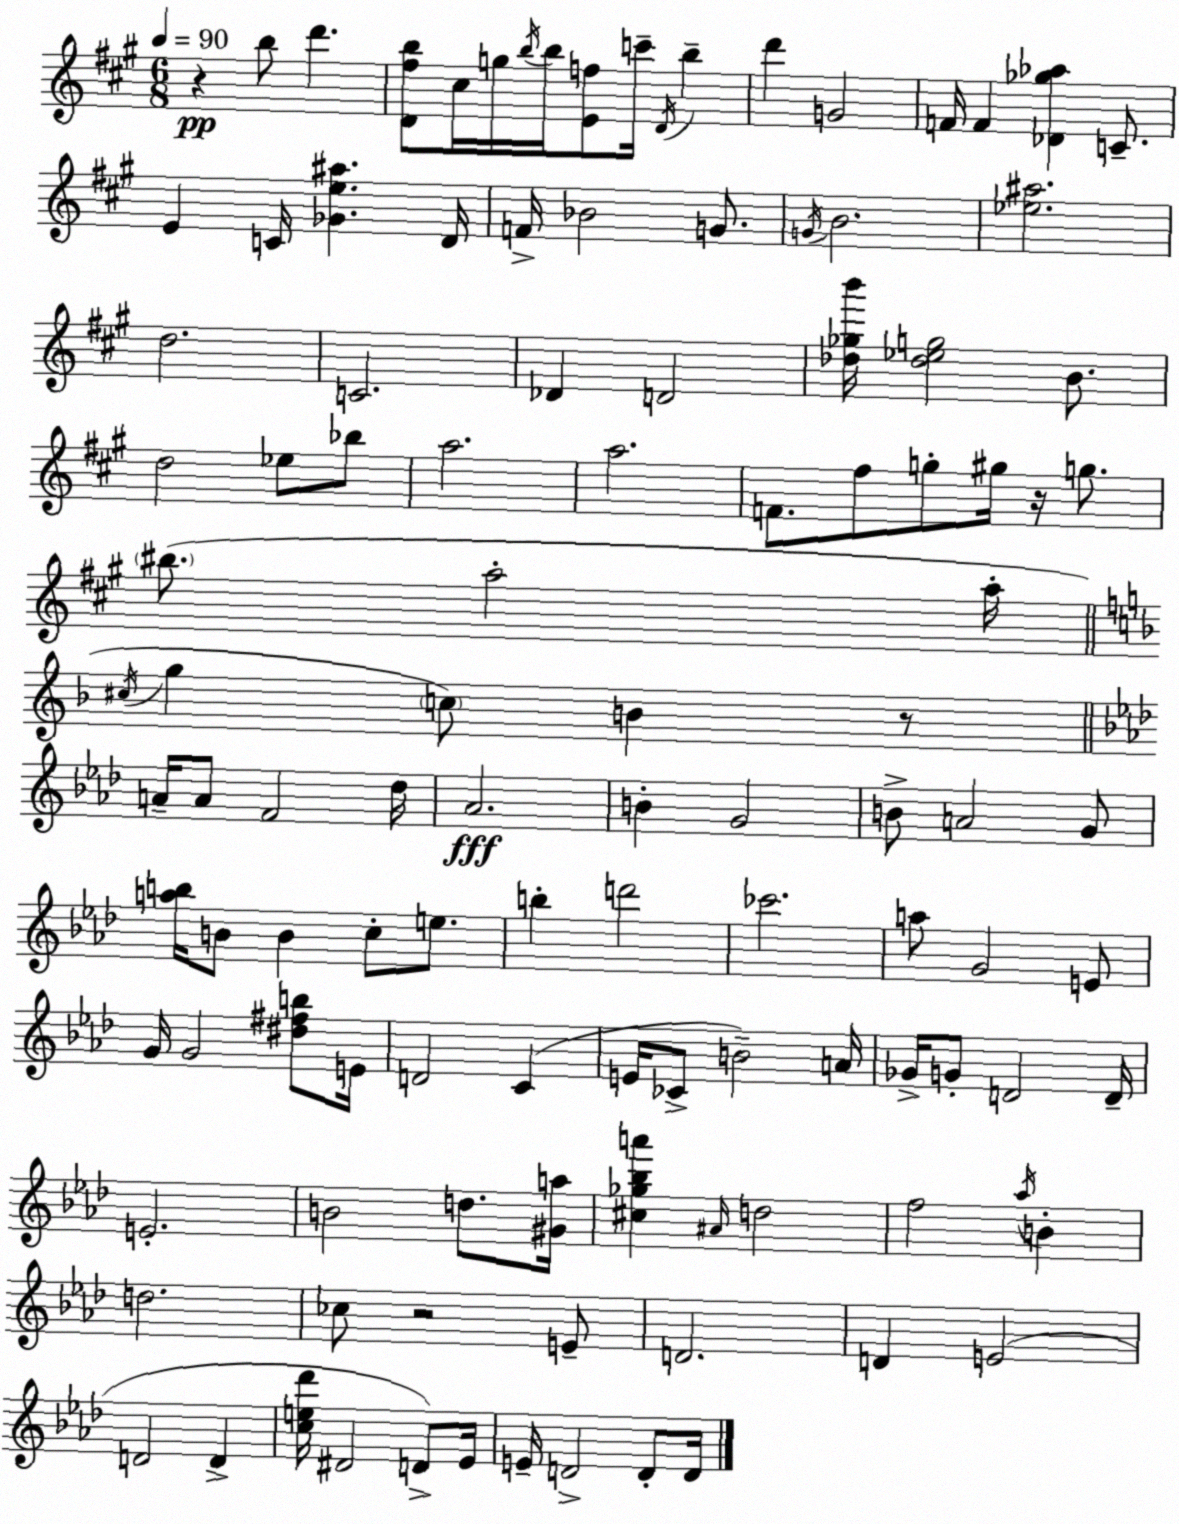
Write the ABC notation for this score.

X:1
T:
M:6/8
L:1/8
Q:1/4=90
K:A
!pp!z2 b d'3 | [Dfb] c/2 =g/2 {/b/2} b/2 [E=f] !tenuto!=c'/2 {/D/2} !tenuto!b2 | d'2 =G4 | =F/2 =F2 [_D_g_a]2 !tenuto!=C3/2 |
E2 =C/2 [_Ge^a]3 D/2 | !accent!=F/2 _B4 =G3/2 | {/=G/2} B6 | [_e^a]6 |
d6 | =C6 | _D2 =D4 | [_d_gb']/2 [_d_e=g]4 B3/2 |
d4 _e _b | a6 | a6 | =F3/2 ^f .=g ^g/2 z/2 =g3/2 |
(^b3/2 .a4 .a/2 ||
K:F
{/^c/2} g2 =c) =B2 z ||
K:Ab
!tenuto!=A/2 =A F4 d/2 | !fff!A6 | .=B2 G4 | !accent!=B =A4 G |
[=a=b]/2 =B =B2 .c =e3/2 | .=b2 =d'4 | _c'6 | =a G4 =E |
G/2 G4 [^d^f=b] =E/2 | =D4 (C2 | =E/2 !accent!_C !tenuto!=B4) =A/2 | !accent!_G/2 .=G =D4 !tenuto!=D/2 |
.=E6 | =B4 =d3/2 [^G=a]/2 | [^c_gb=a']2 {^A/2} =d4 | f4 {/a/2} .=B2 |
=d6 | _c z4 !tenuto!=E | =D6 | =D2 (=E4 |
=D4 !accent!=D2 | [c=ed']/2 ^D4 !accent!=D) _E/2 | !tenuto!=E/2 !accent!=D4 .=D =D/2 |]